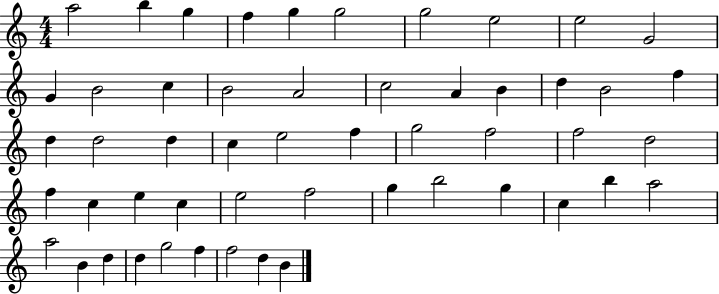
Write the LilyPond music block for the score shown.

{
  \clef treble
  \numericTimeSignature
  \time 4/4
  \key c \major
  a''2 b''4 g''4 | f''4 g''4 g''2 | g''2 e''2 | e''2 g'2 | \break g'4 b'2 c''4 | b'2 a'2 | c''2 a'4 b'4 | d''4 b'2 f''4 | \break d''4 d''2 d''4 | c''4 e''2 f''4 | g''2 f''2 | f''2 d''2 | \break f''4 c''4 e''4 c''4 | e''2 f''2 | g''4 b''2 g''4 | c''4 b''4 a''2 | \break a''2 b'4 d''4 | d''4 g''2 f''4 | f''2 d''4 b'4 | \bar "|."
}